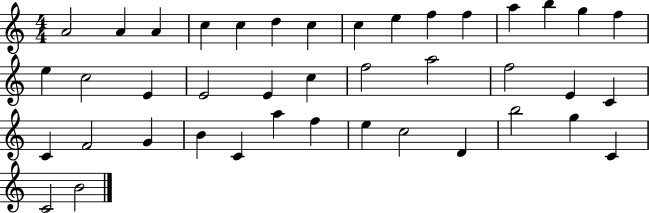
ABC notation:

X:1
T:
M:4/4
L:1/8
K:C
A4 A2 A2 | c2 c2 d2 c2 | c2 e2 f2 f2 | a2 b2 g2 f2 |
e2 c4 E2 | E4 E2 c2 | f4 a4 | f4 E2 C2 |
C2 F4 G2 | B2 C2 a2 f2 | e2 c4 D2 | b4 g2 C2 |
C4 B4 |]